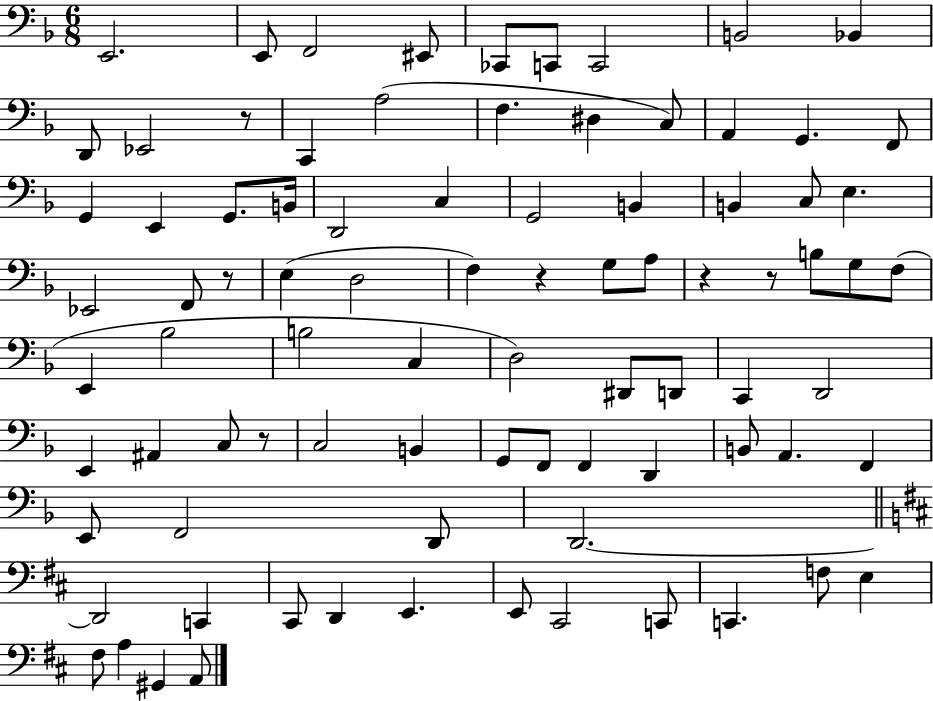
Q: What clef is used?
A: bass